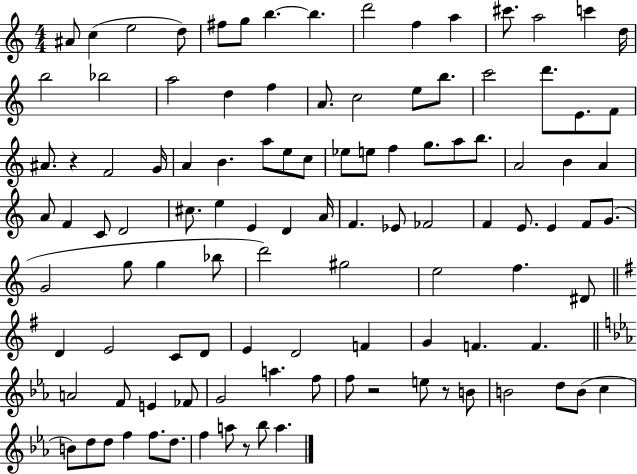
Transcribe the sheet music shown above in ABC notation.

X:1
T:
M:4/4
L:1/8
K:C
^A (c2 e4 d) | ^f g b3- b3 | d'4 f2 a2 | ^c'3/2 a4 =c'2 d/2 |
b4 _b4 | a4 d2 f2 | A3/2 c4 e b3/2 | c'4 d'3/2 E3/2 F |
^A3/2 z2 F4 G/2 | A2 B3 a e c | _e =e f2 g3/2 a b3/2 | A4 B2 A2 |
A F2 C D4 | ^c3/2 e2 E2 D2 A/2 | F3 _E _F4 | F2 E3/2 E2 F (G3/2 |
G4 g g2 _b | d'4) ^g4 | e4 f3 ^D ||
K:G
D2 E4 C D | E2 D4 =F2 | G2 =F3 =F3 ||
K:Eb
=A4 F =E2 _F | G4 =a3 f | f z4 =e z =B | =B4 d (=B c2 |
=B) d d f2 f3/2 d3/2 | f2 =a z b =a3 |]